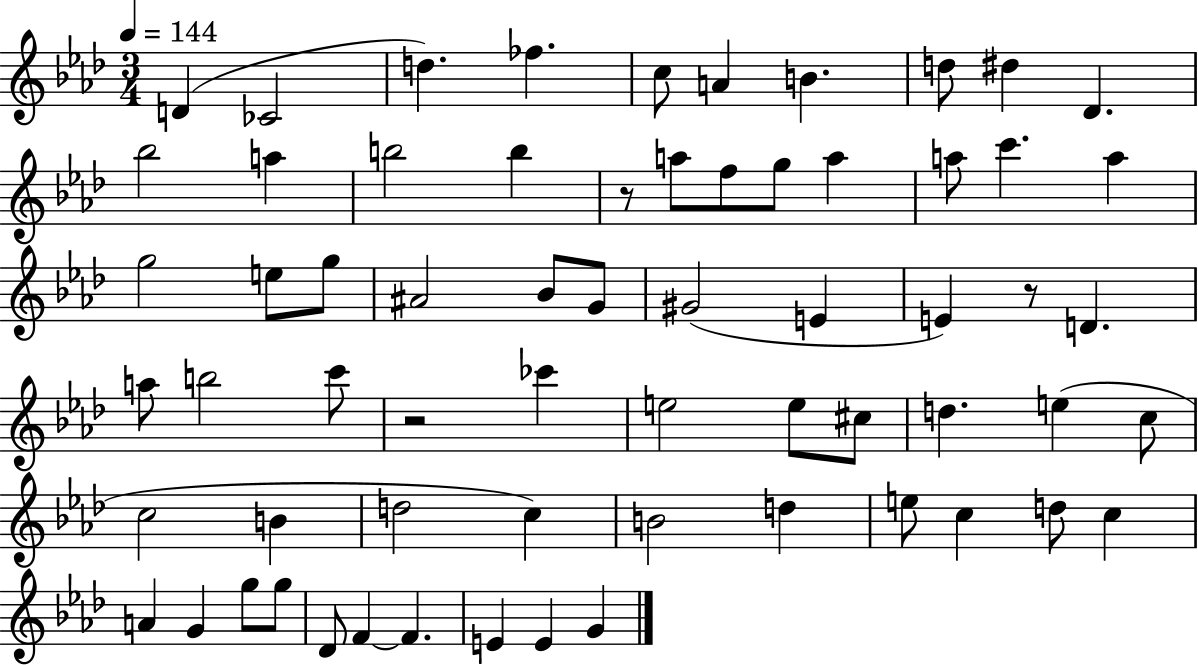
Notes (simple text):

D4/q Cb4/h D5/q. Fb5/q. C5/e A4/q B4/q. D5/e D#5/q Db4/q. Bb5/h A5/q B5/h B5/q R/e A5/e F5/e G5/e A5/q A5/e C6/q. A5/q G5/h E5/e G5/e A#4/h Bb4/e G4/e G#4/h E4/q E4/q R/e D4/q. A5/e B5/h C6/e R/h Cb6/q E5/h E5/e C#5/e D5/q. E5/q C5/e C5/h B4/q D5/h C5/q B4/h D5/q E5/e C5/q D5/e C5/q A4/q G4/q G5/e G5/e Db4/e F4/q F4/q. E4/q E4/q G4/q